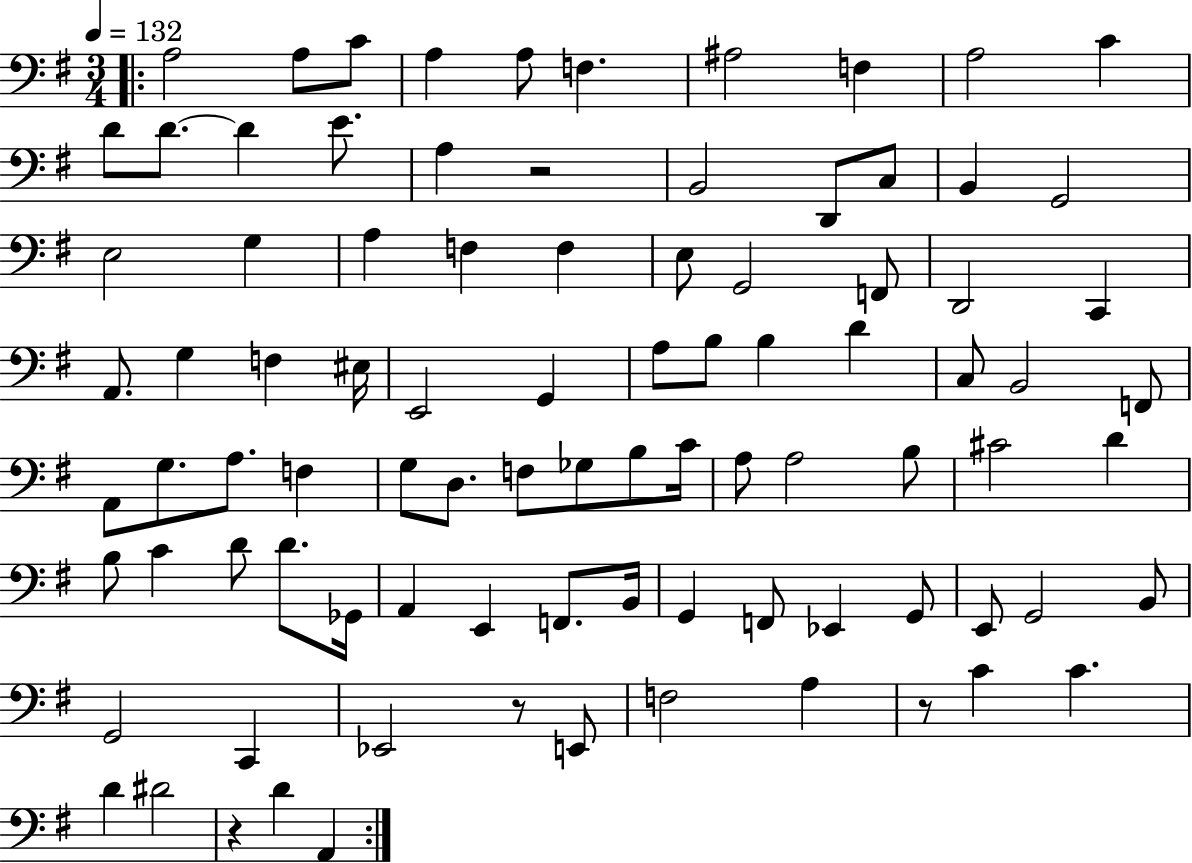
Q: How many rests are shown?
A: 4